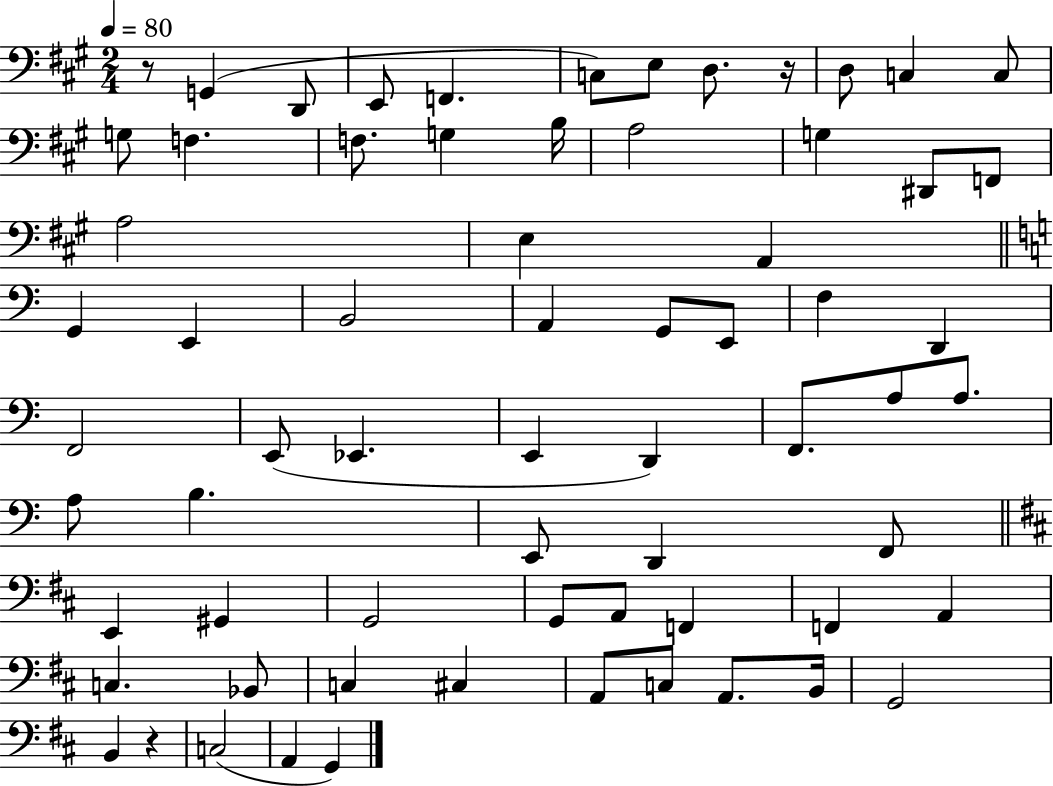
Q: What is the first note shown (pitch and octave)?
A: G2